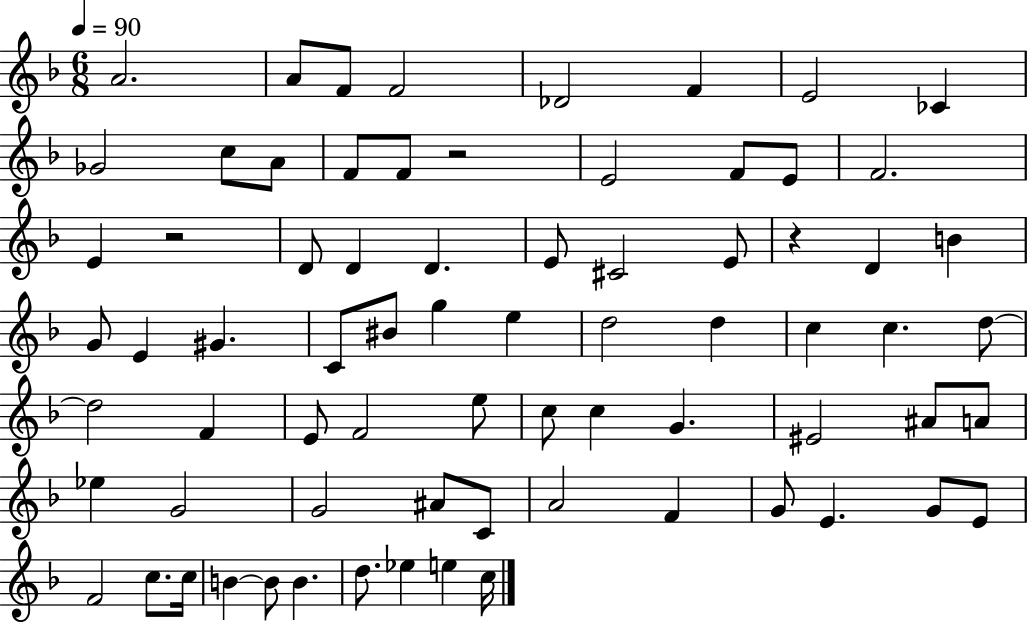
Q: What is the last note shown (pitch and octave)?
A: C5